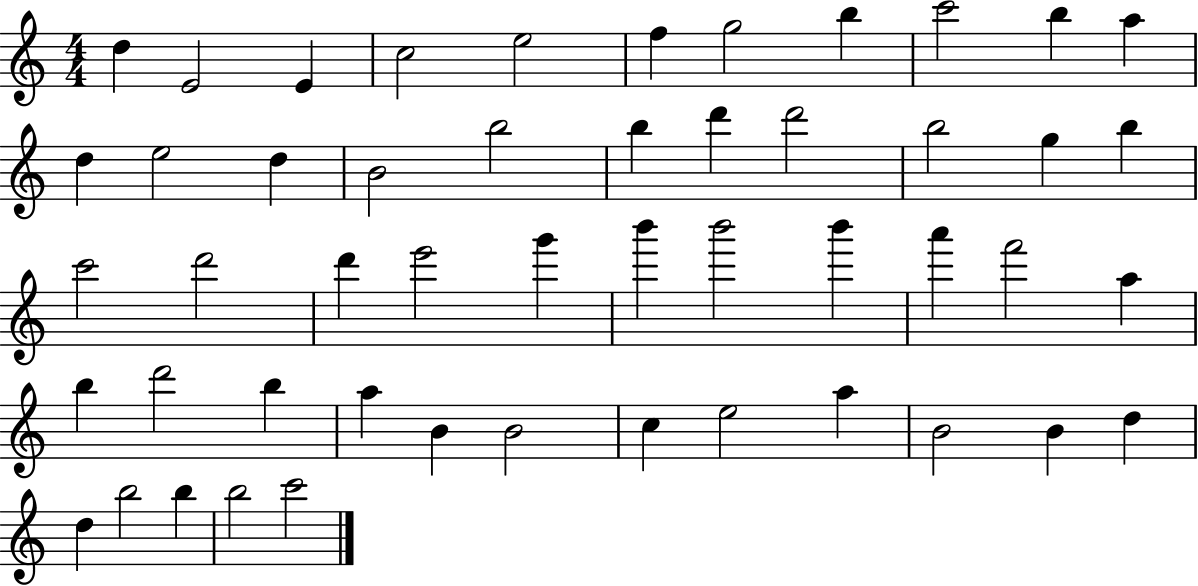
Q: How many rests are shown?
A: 0